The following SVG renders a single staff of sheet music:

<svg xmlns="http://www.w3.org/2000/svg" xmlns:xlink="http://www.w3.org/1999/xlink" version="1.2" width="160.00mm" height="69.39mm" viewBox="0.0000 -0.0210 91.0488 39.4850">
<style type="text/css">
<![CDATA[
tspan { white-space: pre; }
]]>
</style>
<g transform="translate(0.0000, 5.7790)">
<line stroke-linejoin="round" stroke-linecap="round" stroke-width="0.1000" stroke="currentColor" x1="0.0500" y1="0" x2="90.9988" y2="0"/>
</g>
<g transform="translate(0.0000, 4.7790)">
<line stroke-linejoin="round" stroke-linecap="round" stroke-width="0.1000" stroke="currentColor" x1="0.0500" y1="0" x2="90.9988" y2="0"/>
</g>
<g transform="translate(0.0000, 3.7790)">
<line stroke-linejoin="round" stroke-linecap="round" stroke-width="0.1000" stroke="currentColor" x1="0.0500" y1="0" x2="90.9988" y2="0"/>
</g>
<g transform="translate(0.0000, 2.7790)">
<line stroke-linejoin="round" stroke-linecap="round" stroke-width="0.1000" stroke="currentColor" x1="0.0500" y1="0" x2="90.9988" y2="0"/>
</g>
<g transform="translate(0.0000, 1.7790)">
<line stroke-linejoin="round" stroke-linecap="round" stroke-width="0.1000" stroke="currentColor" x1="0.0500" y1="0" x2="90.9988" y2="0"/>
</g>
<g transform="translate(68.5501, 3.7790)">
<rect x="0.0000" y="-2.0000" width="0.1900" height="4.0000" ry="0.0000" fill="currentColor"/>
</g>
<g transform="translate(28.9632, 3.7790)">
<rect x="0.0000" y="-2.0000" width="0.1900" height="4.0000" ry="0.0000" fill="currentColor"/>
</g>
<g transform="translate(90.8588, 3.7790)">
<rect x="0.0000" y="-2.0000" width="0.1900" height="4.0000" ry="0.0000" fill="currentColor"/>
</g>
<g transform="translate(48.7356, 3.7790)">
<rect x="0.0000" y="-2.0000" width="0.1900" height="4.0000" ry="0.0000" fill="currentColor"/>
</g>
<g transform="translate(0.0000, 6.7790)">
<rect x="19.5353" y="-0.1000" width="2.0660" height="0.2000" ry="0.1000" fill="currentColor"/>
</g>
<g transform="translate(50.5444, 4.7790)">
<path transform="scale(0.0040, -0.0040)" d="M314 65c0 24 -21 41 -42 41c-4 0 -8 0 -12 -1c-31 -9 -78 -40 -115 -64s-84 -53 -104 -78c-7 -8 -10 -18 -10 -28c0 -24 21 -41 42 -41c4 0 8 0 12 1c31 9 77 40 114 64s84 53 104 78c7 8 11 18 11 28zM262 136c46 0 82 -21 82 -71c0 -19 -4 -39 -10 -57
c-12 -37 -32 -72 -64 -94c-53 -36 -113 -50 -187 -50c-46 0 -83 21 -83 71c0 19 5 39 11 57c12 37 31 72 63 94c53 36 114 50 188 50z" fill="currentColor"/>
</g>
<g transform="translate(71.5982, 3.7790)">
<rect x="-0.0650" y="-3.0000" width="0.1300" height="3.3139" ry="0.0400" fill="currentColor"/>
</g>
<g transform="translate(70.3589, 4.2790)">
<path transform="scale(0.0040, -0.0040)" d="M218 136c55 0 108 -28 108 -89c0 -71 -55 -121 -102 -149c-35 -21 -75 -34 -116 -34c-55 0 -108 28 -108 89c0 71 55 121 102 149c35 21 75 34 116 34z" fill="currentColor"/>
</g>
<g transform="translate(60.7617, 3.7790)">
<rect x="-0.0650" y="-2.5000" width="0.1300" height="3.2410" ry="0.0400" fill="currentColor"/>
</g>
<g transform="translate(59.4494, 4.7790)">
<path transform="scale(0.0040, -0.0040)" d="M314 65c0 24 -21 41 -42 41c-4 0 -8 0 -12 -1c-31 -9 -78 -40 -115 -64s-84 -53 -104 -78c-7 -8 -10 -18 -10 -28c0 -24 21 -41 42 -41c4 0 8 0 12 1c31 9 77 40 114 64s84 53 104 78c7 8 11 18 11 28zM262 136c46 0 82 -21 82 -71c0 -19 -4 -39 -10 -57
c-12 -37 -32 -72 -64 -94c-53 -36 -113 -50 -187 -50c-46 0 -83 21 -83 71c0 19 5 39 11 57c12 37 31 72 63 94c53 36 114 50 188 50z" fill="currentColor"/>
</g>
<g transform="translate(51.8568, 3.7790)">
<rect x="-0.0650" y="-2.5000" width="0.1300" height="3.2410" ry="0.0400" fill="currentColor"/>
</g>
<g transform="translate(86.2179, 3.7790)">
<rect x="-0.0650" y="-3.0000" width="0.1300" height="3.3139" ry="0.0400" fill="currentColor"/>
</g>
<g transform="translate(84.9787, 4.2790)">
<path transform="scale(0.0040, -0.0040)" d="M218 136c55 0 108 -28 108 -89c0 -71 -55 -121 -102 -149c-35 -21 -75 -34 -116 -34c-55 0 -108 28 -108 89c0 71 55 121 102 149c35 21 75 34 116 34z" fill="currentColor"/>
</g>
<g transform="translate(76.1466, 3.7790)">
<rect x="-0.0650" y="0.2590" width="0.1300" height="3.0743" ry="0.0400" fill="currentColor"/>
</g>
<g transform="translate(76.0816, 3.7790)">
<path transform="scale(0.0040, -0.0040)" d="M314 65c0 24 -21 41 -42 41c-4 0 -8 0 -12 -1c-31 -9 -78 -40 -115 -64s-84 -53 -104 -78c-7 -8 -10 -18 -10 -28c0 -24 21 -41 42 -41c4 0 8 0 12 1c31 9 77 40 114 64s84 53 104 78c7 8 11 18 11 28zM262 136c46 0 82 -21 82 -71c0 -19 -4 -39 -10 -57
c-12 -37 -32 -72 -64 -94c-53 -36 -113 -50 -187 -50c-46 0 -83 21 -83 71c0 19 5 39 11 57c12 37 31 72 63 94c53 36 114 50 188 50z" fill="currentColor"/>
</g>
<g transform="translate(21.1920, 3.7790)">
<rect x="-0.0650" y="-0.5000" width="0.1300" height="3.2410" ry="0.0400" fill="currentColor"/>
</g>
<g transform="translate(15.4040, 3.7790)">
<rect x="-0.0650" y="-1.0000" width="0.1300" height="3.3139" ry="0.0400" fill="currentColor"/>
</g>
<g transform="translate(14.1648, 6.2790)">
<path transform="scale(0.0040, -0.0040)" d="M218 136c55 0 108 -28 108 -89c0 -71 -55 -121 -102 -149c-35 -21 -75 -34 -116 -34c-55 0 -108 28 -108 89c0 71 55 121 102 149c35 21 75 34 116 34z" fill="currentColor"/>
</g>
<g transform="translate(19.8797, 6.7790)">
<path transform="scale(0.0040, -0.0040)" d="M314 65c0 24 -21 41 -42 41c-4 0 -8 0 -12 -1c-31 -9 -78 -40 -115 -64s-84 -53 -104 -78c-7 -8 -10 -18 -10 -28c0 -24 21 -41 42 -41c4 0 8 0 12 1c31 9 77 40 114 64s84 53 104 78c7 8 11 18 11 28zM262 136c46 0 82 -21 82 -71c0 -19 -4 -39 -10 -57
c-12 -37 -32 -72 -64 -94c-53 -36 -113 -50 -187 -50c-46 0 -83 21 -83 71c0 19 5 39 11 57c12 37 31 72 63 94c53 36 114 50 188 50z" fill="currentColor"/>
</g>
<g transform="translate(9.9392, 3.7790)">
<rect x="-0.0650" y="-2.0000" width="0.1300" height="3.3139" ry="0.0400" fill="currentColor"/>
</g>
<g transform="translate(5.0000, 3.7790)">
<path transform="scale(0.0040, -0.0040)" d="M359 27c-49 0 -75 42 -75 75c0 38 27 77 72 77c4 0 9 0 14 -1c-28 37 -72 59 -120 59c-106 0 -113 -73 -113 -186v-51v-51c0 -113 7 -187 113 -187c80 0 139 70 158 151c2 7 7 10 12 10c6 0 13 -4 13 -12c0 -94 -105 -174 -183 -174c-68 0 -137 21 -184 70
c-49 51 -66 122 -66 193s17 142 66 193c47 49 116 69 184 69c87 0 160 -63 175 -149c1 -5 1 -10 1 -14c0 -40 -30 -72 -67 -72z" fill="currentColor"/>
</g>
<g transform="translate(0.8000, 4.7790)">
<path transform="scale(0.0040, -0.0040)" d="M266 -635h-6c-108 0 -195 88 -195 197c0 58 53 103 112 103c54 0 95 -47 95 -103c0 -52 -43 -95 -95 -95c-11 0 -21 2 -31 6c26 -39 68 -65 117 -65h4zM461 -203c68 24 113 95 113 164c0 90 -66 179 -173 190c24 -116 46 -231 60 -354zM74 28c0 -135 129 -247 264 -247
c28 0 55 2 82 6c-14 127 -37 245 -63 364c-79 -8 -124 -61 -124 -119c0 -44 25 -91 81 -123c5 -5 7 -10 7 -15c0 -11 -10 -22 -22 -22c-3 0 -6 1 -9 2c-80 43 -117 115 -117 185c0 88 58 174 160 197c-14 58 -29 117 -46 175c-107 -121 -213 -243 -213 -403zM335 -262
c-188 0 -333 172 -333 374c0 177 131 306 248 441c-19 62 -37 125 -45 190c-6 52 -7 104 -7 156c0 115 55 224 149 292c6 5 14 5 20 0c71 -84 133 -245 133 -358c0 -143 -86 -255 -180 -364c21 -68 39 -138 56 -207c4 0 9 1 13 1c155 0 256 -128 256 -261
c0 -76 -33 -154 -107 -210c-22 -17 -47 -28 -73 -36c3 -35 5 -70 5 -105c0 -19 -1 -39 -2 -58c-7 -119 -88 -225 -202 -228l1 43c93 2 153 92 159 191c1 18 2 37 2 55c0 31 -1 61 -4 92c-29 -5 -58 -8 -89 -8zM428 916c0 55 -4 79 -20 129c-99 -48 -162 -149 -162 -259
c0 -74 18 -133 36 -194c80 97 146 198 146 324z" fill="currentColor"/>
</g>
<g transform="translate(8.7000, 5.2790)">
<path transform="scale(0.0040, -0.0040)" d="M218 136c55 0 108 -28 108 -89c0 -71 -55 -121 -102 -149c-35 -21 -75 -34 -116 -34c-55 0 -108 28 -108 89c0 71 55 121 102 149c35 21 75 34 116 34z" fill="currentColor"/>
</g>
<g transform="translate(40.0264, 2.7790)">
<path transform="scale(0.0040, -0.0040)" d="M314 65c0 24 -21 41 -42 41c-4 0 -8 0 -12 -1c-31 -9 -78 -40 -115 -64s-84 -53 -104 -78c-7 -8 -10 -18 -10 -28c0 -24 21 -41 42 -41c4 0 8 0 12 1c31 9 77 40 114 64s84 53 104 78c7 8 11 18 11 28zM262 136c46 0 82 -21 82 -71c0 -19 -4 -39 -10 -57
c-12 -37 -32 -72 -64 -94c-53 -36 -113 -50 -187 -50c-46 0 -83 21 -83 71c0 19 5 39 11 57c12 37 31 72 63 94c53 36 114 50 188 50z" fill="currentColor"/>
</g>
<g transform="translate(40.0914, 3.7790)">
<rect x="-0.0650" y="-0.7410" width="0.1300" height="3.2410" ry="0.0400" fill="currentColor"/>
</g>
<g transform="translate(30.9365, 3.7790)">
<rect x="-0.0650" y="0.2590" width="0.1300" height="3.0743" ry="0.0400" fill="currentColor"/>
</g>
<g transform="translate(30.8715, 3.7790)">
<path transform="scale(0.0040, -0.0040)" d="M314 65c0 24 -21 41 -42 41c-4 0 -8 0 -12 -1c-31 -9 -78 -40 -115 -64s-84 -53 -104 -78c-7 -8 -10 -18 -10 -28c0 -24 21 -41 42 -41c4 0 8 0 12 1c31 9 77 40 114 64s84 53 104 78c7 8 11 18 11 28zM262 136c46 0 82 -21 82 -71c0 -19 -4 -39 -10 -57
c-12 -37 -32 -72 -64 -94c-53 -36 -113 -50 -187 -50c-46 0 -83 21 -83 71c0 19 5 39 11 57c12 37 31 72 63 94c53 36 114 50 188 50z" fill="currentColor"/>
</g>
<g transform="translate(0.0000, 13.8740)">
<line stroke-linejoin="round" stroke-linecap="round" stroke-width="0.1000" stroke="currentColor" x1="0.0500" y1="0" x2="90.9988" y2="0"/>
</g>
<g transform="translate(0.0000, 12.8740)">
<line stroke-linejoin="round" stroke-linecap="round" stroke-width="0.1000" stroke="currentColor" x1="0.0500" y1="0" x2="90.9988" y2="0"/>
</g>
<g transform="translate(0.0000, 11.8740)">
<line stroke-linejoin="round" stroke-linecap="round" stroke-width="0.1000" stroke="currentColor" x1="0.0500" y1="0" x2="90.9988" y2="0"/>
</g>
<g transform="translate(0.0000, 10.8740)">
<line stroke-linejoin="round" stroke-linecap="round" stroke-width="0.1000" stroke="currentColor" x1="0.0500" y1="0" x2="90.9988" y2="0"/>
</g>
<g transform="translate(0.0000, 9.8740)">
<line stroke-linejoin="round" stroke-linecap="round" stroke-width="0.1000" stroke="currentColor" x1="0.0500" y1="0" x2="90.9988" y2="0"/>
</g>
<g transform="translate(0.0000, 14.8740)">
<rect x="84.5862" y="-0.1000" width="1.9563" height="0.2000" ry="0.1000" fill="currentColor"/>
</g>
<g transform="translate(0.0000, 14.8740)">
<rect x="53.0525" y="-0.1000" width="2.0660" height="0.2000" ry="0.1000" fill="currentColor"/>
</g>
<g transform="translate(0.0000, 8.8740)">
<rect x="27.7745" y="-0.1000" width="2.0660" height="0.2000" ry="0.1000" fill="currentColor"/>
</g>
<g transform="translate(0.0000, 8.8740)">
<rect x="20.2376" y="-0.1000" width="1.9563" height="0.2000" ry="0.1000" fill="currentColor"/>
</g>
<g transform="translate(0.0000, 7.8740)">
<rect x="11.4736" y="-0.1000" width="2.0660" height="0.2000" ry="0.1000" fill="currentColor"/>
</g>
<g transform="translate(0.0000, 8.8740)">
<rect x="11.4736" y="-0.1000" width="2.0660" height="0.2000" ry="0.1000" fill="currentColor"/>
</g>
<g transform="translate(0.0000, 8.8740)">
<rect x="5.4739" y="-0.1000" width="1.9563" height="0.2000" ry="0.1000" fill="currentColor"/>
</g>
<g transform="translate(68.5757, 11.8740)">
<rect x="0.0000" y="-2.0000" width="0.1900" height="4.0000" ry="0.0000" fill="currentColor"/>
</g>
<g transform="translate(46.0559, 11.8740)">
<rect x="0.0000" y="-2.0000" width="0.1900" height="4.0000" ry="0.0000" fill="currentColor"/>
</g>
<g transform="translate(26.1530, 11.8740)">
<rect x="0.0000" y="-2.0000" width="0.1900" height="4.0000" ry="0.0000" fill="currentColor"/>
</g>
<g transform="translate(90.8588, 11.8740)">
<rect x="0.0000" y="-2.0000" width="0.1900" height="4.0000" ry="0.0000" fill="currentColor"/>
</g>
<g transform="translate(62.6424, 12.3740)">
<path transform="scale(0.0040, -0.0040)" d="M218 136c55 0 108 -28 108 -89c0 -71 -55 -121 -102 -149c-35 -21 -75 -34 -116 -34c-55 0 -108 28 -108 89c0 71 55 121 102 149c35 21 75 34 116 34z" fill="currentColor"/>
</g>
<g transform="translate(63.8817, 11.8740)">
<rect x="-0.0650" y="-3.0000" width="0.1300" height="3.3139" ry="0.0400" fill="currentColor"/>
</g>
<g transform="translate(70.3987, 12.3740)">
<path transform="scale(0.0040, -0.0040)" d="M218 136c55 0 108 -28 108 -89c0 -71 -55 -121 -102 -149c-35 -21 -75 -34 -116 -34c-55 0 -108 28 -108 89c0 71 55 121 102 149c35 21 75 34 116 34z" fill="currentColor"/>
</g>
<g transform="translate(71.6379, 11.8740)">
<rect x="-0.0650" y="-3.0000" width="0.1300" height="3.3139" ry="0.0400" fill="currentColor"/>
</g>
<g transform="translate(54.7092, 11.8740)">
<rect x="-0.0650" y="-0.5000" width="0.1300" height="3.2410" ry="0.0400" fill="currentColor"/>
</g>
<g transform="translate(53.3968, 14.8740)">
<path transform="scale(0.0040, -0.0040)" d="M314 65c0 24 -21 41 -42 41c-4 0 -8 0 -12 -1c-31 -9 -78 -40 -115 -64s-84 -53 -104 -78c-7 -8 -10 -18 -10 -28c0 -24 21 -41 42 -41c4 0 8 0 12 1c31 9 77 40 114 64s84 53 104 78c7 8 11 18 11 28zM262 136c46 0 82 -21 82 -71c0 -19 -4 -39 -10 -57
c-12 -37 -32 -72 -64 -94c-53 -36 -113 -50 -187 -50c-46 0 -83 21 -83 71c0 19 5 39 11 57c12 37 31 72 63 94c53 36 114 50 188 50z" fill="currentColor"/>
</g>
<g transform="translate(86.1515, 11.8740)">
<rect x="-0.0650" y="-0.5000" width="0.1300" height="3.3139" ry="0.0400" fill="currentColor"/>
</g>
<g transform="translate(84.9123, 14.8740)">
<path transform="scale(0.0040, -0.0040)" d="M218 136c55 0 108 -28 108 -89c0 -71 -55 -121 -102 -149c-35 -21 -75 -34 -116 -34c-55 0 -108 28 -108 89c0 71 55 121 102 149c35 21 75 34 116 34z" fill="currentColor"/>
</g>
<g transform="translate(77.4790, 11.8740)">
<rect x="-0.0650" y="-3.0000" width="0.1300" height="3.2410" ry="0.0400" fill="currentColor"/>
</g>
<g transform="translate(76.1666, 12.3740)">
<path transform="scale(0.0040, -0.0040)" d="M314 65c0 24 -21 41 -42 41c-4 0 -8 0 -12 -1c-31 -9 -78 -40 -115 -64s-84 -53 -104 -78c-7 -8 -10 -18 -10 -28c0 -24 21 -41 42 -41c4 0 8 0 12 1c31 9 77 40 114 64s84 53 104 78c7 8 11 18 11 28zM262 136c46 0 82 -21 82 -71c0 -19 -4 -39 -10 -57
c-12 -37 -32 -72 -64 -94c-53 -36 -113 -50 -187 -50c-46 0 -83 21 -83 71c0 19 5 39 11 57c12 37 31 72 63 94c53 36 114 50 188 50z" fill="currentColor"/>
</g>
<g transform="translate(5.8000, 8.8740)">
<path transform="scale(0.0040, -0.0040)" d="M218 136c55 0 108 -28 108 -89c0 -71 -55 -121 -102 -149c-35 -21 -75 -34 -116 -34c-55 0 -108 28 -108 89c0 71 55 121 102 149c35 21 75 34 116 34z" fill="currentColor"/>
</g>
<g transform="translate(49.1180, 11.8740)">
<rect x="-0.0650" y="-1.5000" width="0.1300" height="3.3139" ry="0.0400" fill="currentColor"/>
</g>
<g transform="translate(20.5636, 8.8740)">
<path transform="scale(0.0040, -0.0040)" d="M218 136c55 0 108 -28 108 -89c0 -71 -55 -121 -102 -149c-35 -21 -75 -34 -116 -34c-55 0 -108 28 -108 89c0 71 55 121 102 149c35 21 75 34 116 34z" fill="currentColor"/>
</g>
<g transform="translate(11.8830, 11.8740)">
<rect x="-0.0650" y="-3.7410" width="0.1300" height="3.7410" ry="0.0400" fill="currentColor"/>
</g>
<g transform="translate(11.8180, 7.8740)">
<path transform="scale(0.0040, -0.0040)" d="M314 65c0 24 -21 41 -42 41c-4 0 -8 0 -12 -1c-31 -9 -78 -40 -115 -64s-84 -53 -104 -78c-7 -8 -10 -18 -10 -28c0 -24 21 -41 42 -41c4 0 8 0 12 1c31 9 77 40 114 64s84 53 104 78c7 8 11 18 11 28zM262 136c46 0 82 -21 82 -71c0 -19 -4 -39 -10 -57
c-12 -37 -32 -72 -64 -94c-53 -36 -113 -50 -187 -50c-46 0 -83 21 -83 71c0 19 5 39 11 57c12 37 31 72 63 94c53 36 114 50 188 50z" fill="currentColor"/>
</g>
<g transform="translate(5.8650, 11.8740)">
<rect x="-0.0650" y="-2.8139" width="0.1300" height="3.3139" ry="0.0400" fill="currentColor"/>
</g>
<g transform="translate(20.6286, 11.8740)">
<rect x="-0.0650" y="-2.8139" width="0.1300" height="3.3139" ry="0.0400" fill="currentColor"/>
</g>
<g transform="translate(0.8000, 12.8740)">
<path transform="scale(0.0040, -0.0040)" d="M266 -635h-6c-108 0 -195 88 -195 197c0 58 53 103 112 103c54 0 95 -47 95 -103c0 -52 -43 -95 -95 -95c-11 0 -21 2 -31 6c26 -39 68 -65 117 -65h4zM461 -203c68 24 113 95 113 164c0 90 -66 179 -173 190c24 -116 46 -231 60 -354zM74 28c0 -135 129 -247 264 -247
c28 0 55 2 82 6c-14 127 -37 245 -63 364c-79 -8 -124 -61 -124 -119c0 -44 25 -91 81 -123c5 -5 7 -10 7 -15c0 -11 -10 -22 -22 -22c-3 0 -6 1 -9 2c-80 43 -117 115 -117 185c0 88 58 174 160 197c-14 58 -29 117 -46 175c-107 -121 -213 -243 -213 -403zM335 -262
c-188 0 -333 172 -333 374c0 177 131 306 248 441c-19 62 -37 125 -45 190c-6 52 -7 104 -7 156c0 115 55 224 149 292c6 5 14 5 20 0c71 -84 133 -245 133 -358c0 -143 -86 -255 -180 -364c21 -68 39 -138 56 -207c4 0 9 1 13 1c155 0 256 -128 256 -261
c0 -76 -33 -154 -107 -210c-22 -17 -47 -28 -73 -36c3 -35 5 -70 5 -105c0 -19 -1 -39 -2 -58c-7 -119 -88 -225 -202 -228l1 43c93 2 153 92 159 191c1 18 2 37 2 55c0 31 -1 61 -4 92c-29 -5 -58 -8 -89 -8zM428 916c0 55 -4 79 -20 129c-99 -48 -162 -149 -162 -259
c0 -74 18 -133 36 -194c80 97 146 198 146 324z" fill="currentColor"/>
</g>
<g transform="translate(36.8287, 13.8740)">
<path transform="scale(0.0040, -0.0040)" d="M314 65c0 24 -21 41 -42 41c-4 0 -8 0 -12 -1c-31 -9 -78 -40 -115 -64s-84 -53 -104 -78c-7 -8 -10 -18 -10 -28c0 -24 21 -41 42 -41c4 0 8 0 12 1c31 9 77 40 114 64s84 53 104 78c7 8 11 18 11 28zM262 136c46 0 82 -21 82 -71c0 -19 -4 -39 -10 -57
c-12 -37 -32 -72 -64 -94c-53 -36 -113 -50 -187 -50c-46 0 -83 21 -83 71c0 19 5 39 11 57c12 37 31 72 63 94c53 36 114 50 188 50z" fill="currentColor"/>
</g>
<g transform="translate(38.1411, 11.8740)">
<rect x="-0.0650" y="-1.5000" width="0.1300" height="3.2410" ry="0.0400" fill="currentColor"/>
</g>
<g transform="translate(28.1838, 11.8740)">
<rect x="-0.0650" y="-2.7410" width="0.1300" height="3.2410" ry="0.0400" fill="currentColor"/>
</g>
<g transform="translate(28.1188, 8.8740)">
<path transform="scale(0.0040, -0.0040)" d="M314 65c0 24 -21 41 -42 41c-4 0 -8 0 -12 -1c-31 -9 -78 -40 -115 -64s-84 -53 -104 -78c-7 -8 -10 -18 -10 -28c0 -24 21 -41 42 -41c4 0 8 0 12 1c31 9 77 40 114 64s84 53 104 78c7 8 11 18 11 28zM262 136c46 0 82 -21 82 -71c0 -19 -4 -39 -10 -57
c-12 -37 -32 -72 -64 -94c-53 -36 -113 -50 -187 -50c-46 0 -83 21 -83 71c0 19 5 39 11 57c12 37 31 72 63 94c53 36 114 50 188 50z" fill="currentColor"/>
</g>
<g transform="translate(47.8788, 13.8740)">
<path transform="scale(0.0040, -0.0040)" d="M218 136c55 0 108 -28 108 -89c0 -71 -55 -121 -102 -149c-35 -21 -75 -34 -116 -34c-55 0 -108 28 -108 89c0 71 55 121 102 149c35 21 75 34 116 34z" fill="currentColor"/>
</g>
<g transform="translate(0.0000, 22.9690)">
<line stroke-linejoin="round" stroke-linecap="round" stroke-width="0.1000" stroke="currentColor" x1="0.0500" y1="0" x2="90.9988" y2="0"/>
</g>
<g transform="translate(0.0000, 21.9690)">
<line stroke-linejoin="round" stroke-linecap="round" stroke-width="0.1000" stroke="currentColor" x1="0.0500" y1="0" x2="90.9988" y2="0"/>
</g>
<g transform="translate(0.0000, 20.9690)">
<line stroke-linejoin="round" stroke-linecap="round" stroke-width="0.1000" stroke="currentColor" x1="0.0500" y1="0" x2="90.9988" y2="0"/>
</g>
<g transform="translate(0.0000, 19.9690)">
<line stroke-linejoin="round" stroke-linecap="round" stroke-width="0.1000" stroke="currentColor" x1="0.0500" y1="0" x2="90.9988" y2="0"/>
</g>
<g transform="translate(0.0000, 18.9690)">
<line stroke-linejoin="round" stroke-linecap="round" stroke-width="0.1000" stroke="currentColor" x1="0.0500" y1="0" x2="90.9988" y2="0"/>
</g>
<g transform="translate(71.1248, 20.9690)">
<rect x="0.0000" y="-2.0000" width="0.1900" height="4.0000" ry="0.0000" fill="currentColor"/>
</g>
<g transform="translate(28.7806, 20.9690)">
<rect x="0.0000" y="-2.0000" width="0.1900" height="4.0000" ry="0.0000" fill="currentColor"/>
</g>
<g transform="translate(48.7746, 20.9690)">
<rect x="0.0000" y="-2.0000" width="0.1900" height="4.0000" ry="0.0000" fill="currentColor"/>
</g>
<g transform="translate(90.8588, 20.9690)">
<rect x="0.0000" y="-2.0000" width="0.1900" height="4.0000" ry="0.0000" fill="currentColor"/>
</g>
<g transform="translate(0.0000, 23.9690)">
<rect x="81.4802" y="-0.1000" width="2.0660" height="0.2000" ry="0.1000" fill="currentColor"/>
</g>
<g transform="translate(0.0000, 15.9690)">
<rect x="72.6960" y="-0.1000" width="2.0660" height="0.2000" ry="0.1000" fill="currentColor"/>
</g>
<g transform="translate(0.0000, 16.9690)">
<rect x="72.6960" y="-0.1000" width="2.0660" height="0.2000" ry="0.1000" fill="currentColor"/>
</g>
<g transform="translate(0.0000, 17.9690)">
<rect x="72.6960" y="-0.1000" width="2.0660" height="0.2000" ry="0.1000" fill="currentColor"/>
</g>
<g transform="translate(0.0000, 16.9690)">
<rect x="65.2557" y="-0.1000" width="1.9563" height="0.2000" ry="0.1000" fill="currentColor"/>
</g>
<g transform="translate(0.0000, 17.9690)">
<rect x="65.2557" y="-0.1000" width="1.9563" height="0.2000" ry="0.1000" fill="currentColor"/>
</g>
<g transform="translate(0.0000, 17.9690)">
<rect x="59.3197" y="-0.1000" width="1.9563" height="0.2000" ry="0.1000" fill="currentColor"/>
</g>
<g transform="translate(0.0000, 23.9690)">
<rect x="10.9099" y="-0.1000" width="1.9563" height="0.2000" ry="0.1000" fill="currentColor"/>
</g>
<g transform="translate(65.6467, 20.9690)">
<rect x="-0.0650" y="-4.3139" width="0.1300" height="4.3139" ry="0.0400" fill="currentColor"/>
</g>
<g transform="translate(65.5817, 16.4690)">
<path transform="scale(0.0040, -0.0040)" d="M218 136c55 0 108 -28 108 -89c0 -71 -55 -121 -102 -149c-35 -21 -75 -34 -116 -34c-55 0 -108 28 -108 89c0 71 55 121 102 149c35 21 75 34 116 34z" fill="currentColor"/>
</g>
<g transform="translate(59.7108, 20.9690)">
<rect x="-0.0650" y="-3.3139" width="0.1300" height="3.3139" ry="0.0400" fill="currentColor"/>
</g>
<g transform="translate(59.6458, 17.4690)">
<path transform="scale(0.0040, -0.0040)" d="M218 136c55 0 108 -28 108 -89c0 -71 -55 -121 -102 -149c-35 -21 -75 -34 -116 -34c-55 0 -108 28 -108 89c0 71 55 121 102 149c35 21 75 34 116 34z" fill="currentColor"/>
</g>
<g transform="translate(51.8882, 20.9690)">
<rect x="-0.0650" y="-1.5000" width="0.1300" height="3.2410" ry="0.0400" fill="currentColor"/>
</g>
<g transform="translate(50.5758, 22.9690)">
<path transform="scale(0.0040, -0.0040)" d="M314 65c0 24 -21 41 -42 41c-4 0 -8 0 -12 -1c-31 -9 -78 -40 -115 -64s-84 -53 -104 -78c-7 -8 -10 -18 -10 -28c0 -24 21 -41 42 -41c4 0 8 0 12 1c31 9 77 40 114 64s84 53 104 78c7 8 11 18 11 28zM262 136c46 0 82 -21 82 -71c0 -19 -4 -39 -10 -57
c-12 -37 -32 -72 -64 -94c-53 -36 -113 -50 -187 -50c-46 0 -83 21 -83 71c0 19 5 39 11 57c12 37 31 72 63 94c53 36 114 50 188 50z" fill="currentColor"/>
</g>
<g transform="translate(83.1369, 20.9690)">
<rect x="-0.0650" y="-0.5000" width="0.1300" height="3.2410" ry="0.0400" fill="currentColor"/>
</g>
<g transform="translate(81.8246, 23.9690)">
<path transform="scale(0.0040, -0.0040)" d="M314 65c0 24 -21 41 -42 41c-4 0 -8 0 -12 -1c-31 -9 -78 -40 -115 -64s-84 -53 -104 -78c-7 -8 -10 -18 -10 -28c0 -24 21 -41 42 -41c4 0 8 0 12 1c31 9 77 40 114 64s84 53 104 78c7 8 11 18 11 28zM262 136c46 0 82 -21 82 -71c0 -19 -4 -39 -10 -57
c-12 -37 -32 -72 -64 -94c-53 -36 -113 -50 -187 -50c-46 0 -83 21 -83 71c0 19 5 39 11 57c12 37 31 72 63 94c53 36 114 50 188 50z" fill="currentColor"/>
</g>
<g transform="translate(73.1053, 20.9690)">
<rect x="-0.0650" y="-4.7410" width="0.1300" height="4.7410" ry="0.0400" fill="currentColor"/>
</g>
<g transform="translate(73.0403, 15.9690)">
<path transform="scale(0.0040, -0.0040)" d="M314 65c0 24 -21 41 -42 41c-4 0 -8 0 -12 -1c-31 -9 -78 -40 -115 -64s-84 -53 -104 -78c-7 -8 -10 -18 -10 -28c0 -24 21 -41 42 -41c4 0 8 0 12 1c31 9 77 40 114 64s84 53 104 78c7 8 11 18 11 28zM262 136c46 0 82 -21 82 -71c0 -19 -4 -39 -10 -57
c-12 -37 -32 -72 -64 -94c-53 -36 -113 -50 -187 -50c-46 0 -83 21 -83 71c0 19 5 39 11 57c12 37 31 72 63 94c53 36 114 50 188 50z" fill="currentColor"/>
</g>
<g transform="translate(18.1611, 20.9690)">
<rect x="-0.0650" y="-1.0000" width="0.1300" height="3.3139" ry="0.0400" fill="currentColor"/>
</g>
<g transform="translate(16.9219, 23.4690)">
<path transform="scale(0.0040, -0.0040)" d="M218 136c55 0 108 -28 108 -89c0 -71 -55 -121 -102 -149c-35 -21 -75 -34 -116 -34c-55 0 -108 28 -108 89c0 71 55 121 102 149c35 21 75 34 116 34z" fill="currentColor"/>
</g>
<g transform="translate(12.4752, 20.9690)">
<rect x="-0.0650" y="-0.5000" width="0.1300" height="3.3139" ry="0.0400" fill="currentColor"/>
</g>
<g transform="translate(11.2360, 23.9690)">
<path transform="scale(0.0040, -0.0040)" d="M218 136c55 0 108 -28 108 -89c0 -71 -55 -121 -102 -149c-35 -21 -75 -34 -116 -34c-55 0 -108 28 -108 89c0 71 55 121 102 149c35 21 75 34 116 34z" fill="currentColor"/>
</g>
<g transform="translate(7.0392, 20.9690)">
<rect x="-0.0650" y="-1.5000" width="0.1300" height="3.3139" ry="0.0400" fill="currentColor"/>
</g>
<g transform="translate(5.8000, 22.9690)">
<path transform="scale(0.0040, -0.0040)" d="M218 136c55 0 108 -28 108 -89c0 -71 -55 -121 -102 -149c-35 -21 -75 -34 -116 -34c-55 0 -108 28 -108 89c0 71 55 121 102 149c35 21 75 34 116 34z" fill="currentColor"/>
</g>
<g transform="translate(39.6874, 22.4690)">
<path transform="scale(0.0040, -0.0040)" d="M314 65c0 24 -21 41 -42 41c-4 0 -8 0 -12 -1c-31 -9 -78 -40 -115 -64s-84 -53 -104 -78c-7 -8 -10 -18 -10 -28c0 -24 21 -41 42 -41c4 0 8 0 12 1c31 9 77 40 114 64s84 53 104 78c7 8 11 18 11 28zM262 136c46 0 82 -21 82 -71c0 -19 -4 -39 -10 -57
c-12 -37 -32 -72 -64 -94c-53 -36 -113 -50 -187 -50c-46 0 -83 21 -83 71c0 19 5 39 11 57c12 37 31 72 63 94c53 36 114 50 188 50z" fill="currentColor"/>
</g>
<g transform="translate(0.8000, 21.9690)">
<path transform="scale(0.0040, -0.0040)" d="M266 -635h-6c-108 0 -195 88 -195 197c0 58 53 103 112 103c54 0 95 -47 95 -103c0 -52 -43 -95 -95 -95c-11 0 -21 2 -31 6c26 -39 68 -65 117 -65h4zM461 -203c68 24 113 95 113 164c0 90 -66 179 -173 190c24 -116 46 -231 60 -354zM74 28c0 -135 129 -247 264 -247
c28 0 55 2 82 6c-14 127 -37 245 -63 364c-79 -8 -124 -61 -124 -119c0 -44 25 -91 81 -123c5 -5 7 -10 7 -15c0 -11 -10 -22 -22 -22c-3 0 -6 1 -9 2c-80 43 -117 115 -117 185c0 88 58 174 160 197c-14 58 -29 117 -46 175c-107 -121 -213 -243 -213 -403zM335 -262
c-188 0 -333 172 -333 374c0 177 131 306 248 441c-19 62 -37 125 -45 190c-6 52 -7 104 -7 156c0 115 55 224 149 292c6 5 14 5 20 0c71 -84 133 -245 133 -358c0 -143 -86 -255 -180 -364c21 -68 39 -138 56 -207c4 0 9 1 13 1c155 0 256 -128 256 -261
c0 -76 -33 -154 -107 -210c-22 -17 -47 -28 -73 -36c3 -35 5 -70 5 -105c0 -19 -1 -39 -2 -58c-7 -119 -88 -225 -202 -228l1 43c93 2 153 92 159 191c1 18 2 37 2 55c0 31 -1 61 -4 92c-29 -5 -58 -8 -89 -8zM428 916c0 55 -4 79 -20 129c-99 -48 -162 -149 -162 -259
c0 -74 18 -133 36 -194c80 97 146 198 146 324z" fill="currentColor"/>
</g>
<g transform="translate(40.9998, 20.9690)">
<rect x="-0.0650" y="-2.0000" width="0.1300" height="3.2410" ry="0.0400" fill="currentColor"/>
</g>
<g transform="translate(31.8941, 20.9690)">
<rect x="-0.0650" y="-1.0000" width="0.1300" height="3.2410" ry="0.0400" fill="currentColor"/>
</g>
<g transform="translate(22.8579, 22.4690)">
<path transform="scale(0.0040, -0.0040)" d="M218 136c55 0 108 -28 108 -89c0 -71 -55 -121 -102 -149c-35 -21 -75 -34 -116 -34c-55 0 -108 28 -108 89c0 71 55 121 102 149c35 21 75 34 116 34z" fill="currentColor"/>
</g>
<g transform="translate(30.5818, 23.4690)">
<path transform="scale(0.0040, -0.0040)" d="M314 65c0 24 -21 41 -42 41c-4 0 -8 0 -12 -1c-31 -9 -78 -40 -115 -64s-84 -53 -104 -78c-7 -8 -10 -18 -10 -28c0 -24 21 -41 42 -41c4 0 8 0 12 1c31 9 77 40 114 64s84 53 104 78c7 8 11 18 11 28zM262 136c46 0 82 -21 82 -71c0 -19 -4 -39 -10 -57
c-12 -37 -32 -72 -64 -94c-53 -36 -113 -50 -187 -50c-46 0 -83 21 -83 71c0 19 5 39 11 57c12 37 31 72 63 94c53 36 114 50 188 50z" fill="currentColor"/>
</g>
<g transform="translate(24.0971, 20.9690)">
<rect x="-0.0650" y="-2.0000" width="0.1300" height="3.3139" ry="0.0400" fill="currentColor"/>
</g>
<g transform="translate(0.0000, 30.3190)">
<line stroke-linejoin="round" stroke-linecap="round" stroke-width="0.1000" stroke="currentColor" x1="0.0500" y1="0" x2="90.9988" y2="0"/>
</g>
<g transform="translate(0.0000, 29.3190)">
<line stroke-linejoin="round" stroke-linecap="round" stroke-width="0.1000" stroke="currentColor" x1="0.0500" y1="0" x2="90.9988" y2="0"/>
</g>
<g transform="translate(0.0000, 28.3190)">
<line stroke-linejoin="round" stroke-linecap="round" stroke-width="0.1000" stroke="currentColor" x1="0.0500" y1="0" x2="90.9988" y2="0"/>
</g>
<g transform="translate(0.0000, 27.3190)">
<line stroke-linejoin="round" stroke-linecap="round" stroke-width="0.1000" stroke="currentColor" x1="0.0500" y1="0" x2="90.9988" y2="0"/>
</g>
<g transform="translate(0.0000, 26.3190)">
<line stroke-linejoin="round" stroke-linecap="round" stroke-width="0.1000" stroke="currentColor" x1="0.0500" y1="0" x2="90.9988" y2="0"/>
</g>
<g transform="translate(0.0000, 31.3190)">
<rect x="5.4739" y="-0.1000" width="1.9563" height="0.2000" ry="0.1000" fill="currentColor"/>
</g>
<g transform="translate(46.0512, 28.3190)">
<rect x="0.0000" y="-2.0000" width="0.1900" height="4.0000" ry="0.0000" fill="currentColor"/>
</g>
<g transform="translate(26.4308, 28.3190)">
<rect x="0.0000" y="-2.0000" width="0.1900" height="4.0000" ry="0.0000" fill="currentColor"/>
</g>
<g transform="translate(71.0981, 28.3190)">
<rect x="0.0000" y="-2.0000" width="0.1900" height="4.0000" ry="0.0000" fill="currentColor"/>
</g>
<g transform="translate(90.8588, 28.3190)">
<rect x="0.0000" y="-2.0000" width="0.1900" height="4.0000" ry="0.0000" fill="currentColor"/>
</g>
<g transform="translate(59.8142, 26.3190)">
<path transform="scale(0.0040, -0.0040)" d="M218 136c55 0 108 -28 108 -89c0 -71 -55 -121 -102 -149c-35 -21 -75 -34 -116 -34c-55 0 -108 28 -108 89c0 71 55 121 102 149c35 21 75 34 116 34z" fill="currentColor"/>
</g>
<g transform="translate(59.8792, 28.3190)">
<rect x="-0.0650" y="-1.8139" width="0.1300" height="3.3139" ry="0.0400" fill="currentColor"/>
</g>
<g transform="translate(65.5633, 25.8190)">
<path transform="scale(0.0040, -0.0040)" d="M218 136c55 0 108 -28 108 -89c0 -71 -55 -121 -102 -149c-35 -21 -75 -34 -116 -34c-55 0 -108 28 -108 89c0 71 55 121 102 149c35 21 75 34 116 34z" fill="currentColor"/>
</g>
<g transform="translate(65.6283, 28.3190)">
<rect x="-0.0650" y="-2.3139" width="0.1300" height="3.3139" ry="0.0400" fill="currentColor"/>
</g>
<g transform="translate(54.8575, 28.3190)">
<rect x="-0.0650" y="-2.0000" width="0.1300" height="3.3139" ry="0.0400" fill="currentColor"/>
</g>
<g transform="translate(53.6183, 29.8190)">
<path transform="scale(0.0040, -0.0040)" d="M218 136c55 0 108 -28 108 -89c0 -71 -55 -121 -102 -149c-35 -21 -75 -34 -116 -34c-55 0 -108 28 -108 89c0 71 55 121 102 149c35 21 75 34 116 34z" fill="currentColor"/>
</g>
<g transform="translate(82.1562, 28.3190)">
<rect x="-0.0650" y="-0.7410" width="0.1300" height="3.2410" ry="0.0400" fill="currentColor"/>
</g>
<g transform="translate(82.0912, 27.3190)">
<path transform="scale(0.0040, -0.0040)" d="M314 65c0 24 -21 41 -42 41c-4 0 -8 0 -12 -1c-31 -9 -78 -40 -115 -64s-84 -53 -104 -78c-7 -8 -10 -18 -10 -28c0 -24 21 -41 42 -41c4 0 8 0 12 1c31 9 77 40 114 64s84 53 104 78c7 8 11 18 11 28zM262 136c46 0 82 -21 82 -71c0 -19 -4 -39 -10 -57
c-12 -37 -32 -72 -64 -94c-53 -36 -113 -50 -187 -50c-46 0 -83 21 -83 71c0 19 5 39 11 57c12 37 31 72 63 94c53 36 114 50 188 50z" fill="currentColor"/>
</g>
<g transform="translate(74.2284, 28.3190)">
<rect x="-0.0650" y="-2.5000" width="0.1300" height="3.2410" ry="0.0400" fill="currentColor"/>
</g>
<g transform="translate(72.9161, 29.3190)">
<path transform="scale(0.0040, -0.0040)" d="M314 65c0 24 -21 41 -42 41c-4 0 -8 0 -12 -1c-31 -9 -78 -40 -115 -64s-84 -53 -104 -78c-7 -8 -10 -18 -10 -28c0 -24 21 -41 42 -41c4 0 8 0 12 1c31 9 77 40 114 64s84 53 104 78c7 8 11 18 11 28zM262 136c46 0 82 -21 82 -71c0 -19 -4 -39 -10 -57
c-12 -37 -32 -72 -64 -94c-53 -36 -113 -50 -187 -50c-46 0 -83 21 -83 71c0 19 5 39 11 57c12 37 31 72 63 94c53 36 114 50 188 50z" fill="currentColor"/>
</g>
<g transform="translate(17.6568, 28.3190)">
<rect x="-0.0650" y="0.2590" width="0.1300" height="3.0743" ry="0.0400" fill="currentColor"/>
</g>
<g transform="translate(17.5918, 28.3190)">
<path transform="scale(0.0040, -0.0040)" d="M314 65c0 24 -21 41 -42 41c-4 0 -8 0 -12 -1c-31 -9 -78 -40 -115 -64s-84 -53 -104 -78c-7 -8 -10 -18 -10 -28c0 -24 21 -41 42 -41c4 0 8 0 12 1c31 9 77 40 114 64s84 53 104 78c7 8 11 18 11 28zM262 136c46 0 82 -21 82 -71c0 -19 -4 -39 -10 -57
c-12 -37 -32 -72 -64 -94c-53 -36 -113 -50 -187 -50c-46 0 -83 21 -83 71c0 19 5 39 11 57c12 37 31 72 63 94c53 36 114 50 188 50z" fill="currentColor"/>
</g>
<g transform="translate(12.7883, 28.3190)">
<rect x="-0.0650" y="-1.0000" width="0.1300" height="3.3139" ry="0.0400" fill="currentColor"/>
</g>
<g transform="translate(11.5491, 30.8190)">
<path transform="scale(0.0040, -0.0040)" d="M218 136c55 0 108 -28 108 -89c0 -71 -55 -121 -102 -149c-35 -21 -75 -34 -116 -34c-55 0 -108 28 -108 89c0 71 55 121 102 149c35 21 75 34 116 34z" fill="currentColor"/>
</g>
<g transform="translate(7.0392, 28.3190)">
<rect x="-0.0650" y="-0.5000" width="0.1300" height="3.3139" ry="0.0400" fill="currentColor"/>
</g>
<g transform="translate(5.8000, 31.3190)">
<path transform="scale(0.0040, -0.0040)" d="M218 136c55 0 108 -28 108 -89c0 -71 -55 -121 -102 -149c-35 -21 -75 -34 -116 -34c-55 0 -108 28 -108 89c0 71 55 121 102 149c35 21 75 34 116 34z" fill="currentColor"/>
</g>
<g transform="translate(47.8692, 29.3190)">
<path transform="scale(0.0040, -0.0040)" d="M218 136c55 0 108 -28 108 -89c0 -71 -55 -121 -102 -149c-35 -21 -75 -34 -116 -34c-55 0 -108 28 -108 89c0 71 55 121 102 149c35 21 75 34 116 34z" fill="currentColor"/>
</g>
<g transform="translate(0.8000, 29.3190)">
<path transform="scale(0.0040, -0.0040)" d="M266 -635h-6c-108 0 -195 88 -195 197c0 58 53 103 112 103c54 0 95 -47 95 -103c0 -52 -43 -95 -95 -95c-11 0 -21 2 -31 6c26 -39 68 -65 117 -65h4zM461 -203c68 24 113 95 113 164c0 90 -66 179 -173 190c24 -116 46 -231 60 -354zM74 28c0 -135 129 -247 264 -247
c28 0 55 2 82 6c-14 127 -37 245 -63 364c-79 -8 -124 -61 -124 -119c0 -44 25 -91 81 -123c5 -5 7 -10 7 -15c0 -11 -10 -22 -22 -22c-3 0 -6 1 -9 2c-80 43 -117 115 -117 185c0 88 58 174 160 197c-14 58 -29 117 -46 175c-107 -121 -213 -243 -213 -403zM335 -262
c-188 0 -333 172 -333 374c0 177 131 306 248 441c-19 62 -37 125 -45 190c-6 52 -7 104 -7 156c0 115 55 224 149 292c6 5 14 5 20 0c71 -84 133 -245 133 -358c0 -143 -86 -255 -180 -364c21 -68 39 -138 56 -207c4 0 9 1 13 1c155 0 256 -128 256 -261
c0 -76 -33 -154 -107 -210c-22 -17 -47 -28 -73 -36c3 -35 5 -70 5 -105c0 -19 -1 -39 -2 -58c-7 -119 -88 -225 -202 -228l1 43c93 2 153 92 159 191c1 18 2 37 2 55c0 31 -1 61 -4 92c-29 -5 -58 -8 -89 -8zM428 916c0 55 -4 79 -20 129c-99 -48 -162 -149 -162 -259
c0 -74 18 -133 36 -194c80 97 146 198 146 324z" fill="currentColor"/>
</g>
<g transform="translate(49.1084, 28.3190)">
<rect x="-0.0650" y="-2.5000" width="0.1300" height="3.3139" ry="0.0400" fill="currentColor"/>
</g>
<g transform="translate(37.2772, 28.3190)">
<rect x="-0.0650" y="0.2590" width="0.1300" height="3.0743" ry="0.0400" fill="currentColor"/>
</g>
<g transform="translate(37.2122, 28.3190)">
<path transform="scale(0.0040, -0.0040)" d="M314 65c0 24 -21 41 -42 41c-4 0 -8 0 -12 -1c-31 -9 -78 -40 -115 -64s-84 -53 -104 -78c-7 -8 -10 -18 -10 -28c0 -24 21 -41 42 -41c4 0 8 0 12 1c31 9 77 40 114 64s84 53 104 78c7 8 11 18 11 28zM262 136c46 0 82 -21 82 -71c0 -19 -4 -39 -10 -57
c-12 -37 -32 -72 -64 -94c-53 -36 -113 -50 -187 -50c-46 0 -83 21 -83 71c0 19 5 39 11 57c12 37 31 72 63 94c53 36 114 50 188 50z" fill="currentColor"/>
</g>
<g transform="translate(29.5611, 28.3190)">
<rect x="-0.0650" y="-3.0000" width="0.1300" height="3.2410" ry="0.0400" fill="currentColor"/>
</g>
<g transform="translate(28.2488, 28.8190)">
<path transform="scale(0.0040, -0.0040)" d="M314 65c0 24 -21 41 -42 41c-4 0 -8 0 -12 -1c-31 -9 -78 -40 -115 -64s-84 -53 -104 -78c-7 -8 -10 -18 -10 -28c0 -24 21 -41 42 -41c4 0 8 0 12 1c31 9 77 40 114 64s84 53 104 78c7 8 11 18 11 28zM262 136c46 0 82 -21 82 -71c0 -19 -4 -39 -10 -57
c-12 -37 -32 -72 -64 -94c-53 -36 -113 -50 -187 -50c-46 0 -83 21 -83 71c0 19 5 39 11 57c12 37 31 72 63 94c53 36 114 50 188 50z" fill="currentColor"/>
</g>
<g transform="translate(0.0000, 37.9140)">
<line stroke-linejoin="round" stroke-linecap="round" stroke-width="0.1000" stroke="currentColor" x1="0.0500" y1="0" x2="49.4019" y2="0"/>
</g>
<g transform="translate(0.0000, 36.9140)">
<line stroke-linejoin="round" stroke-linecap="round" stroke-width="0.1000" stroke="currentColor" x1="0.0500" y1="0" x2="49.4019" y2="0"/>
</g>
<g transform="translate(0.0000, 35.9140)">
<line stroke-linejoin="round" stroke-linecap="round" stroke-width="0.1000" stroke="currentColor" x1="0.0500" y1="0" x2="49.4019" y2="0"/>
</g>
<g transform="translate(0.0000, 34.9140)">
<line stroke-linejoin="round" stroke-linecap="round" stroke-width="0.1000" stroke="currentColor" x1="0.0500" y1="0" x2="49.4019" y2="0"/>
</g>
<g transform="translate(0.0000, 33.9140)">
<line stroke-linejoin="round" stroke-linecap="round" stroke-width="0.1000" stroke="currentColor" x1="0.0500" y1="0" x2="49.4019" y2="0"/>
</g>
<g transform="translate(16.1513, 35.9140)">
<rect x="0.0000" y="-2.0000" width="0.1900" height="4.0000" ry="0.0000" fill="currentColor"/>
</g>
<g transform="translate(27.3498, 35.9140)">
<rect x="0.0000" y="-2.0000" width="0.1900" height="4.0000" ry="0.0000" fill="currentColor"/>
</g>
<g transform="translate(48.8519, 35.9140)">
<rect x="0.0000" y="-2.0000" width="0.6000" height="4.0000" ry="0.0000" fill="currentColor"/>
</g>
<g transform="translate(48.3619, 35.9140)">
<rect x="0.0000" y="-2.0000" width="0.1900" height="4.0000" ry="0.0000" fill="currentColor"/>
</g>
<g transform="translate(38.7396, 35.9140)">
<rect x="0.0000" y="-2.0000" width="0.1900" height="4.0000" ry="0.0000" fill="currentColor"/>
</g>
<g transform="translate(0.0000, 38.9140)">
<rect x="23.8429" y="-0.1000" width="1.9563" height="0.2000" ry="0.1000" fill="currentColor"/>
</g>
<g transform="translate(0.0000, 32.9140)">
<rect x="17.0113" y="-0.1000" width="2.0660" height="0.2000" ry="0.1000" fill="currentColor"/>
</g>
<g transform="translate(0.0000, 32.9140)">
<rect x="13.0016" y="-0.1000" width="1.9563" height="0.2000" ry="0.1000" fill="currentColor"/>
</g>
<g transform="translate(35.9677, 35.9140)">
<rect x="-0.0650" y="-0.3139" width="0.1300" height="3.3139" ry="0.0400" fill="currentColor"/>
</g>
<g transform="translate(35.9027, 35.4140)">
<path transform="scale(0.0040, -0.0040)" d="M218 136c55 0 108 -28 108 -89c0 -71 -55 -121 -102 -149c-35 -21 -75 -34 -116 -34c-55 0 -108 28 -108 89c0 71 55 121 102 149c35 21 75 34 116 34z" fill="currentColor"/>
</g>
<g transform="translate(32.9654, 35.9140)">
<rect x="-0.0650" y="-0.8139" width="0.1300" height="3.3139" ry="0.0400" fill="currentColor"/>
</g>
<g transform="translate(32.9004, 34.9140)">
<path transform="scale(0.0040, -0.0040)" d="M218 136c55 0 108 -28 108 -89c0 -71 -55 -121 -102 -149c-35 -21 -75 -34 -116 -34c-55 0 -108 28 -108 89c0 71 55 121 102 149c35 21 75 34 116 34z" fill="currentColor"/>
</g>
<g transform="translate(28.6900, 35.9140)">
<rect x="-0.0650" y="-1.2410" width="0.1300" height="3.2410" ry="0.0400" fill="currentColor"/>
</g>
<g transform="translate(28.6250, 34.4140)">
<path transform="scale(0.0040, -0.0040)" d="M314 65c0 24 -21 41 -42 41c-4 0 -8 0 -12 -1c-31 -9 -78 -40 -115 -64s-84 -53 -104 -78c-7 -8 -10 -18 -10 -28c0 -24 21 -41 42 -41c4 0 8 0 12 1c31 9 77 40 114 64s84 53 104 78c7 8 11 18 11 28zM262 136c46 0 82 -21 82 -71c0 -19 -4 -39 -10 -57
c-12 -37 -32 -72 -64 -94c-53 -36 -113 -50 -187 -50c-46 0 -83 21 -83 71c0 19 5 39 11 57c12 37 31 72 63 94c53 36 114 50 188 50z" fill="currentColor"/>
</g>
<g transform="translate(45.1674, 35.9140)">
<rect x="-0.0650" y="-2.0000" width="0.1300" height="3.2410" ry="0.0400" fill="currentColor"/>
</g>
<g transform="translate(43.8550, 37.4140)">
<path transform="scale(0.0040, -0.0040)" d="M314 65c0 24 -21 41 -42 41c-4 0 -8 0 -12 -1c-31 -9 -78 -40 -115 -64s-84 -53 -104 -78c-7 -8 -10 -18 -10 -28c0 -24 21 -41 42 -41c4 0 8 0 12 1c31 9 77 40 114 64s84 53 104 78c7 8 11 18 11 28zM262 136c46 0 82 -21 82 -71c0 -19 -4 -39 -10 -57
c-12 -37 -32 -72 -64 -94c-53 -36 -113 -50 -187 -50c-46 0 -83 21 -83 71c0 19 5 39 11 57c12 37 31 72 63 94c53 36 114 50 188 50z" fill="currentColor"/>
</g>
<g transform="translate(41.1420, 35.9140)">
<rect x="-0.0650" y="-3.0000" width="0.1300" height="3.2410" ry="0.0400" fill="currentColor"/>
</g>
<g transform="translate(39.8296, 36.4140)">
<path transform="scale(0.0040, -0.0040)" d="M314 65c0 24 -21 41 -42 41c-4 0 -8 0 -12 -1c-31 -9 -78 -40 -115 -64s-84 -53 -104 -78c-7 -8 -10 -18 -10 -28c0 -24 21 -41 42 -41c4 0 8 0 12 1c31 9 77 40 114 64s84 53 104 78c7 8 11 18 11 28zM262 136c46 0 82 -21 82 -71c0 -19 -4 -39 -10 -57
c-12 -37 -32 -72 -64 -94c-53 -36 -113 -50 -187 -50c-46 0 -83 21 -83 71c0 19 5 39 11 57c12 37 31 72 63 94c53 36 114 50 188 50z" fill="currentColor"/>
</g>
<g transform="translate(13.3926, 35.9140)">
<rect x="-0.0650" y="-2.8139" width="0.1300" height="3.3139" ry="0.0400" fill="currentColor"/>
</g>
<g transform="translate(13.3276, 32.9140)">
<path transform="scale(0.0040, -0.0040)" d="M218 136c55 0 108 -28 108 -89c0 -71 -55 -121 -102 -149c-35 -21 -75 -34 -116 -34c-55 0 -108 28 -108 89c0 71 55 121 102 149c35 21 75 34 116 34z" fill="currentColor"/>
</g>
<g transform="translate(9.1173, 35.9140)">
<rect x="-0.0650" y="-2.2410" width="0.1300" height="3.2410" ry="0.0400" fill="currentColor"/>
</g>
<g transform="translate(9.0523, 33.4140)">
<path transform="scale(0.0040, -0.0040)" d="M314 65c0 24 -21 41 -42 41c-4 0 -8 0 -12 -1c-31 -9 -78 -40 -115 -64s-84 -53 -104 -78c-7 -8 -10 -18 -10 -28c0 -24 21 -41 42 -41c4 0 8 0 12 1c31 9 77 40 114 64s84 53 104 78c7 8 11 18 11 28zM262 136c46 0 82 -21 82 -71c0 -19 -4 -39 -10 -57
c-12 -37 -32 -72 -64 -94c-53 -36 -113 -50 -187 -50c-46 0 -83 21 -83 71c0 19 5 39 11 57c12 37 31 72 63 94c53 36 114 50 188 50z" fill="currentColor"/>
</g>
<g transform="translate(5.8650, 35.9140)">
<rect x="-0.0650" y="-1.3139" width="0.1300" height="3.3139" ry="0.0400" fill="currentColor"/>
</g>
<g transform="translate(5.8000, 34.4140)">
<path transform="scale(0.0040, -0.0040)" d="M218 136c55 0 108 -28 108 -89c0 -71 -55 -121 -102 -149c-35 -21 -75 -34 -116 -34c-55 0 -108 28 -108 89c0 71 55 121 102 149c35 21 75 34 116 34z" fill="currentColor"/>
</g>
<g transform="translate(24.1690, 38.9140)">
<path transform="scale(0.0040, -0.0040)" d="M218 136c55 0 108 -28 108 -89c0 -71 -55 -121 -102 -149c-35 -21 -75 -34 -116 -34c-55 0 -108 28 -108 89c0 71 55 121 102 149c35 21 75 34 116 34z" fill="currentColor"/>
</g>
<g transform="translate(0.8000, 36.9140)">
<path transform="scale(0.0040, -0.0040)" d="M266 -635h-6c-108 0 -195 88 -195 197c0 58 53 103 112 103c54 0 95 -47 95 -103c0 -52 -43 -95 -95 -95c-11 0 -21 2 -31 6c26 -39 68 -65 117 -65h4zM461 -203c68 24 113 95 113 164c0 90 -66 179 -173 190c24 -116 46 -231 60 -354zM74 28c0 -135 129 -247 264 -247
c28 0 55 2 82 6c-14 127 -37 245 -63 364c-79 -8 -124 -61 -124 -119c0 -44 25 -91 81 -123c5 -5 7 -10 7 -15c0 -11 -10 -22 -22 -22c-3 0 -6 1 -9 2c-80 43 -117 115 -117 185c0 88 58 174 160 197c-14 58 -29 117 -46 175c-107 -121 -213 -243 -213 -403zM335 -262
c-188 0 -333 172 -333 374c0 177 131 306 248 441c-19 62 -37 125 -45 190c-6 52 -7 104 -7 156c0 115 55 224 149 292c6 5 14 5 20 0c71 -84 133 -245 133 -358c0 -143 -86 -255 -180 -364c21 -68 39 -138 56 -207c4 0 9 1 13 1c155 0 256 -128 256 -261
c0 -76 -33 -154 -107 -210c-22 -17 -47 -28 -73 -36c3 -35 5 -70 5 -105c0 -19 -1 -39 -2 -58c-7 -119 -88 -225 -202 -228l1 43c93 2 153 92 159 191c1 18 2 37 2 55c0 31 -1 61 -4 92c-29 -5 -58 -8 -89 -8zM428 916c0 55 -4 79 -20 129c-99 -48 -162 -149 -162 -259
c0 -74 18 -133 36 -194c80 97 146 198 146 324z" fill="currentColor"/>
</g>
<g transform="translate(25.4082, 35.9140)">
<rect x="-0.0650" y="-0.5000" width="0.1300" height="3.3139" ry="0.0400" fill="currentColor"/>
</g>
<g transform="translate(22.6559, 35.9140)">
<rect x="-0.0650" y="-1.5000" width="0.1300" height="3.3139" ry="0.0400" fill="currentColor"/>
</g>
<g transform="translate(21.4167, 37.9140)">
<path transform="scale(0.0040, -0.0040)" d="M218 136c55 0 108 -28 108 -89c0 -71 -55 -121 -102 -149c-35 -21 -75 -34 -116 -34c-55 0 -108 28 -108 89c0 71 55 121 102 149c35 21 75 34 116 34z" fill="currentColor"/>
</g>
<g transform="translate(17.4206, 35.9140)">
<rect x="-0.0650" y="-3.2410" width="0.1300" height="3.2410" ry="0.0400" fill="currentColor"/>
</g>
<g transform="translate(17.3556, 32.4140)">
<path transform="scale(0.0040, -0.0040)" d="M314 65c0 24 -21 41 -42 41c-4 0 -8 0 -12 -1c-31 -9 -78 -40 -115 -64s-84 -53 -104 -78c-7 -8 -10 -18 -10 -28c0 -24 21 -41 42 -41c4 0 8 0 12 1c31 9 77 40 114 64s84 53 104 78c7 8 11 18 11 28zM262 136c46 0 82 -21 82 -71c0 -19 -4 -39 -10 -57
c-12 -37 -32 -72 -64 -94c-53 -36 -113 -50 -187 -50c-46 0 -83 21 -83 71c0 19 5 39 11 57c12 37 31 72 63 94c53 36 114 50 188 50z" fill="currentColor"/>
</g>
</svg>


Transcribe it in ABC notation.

X:1
T:
M:C
L:1/8
K:C
F2 D2 C4 | B4 d4 | G4 G4 | A2 B4 A2 |
a2 c'4 a2 | a4 E4 | E2 C4 A2 | A2 A4 C2 |
E2 C2 D2 F2 | D4 F4 | E4 b2 d'2 | e'4 C4 |
C2 D2 B4 | A4 B4 | G2 F2 f2 g2 | G4 d4 |
e2 g4 a2 | b4 E2 C2 | e4 d2 c2 | A4 F4 |]